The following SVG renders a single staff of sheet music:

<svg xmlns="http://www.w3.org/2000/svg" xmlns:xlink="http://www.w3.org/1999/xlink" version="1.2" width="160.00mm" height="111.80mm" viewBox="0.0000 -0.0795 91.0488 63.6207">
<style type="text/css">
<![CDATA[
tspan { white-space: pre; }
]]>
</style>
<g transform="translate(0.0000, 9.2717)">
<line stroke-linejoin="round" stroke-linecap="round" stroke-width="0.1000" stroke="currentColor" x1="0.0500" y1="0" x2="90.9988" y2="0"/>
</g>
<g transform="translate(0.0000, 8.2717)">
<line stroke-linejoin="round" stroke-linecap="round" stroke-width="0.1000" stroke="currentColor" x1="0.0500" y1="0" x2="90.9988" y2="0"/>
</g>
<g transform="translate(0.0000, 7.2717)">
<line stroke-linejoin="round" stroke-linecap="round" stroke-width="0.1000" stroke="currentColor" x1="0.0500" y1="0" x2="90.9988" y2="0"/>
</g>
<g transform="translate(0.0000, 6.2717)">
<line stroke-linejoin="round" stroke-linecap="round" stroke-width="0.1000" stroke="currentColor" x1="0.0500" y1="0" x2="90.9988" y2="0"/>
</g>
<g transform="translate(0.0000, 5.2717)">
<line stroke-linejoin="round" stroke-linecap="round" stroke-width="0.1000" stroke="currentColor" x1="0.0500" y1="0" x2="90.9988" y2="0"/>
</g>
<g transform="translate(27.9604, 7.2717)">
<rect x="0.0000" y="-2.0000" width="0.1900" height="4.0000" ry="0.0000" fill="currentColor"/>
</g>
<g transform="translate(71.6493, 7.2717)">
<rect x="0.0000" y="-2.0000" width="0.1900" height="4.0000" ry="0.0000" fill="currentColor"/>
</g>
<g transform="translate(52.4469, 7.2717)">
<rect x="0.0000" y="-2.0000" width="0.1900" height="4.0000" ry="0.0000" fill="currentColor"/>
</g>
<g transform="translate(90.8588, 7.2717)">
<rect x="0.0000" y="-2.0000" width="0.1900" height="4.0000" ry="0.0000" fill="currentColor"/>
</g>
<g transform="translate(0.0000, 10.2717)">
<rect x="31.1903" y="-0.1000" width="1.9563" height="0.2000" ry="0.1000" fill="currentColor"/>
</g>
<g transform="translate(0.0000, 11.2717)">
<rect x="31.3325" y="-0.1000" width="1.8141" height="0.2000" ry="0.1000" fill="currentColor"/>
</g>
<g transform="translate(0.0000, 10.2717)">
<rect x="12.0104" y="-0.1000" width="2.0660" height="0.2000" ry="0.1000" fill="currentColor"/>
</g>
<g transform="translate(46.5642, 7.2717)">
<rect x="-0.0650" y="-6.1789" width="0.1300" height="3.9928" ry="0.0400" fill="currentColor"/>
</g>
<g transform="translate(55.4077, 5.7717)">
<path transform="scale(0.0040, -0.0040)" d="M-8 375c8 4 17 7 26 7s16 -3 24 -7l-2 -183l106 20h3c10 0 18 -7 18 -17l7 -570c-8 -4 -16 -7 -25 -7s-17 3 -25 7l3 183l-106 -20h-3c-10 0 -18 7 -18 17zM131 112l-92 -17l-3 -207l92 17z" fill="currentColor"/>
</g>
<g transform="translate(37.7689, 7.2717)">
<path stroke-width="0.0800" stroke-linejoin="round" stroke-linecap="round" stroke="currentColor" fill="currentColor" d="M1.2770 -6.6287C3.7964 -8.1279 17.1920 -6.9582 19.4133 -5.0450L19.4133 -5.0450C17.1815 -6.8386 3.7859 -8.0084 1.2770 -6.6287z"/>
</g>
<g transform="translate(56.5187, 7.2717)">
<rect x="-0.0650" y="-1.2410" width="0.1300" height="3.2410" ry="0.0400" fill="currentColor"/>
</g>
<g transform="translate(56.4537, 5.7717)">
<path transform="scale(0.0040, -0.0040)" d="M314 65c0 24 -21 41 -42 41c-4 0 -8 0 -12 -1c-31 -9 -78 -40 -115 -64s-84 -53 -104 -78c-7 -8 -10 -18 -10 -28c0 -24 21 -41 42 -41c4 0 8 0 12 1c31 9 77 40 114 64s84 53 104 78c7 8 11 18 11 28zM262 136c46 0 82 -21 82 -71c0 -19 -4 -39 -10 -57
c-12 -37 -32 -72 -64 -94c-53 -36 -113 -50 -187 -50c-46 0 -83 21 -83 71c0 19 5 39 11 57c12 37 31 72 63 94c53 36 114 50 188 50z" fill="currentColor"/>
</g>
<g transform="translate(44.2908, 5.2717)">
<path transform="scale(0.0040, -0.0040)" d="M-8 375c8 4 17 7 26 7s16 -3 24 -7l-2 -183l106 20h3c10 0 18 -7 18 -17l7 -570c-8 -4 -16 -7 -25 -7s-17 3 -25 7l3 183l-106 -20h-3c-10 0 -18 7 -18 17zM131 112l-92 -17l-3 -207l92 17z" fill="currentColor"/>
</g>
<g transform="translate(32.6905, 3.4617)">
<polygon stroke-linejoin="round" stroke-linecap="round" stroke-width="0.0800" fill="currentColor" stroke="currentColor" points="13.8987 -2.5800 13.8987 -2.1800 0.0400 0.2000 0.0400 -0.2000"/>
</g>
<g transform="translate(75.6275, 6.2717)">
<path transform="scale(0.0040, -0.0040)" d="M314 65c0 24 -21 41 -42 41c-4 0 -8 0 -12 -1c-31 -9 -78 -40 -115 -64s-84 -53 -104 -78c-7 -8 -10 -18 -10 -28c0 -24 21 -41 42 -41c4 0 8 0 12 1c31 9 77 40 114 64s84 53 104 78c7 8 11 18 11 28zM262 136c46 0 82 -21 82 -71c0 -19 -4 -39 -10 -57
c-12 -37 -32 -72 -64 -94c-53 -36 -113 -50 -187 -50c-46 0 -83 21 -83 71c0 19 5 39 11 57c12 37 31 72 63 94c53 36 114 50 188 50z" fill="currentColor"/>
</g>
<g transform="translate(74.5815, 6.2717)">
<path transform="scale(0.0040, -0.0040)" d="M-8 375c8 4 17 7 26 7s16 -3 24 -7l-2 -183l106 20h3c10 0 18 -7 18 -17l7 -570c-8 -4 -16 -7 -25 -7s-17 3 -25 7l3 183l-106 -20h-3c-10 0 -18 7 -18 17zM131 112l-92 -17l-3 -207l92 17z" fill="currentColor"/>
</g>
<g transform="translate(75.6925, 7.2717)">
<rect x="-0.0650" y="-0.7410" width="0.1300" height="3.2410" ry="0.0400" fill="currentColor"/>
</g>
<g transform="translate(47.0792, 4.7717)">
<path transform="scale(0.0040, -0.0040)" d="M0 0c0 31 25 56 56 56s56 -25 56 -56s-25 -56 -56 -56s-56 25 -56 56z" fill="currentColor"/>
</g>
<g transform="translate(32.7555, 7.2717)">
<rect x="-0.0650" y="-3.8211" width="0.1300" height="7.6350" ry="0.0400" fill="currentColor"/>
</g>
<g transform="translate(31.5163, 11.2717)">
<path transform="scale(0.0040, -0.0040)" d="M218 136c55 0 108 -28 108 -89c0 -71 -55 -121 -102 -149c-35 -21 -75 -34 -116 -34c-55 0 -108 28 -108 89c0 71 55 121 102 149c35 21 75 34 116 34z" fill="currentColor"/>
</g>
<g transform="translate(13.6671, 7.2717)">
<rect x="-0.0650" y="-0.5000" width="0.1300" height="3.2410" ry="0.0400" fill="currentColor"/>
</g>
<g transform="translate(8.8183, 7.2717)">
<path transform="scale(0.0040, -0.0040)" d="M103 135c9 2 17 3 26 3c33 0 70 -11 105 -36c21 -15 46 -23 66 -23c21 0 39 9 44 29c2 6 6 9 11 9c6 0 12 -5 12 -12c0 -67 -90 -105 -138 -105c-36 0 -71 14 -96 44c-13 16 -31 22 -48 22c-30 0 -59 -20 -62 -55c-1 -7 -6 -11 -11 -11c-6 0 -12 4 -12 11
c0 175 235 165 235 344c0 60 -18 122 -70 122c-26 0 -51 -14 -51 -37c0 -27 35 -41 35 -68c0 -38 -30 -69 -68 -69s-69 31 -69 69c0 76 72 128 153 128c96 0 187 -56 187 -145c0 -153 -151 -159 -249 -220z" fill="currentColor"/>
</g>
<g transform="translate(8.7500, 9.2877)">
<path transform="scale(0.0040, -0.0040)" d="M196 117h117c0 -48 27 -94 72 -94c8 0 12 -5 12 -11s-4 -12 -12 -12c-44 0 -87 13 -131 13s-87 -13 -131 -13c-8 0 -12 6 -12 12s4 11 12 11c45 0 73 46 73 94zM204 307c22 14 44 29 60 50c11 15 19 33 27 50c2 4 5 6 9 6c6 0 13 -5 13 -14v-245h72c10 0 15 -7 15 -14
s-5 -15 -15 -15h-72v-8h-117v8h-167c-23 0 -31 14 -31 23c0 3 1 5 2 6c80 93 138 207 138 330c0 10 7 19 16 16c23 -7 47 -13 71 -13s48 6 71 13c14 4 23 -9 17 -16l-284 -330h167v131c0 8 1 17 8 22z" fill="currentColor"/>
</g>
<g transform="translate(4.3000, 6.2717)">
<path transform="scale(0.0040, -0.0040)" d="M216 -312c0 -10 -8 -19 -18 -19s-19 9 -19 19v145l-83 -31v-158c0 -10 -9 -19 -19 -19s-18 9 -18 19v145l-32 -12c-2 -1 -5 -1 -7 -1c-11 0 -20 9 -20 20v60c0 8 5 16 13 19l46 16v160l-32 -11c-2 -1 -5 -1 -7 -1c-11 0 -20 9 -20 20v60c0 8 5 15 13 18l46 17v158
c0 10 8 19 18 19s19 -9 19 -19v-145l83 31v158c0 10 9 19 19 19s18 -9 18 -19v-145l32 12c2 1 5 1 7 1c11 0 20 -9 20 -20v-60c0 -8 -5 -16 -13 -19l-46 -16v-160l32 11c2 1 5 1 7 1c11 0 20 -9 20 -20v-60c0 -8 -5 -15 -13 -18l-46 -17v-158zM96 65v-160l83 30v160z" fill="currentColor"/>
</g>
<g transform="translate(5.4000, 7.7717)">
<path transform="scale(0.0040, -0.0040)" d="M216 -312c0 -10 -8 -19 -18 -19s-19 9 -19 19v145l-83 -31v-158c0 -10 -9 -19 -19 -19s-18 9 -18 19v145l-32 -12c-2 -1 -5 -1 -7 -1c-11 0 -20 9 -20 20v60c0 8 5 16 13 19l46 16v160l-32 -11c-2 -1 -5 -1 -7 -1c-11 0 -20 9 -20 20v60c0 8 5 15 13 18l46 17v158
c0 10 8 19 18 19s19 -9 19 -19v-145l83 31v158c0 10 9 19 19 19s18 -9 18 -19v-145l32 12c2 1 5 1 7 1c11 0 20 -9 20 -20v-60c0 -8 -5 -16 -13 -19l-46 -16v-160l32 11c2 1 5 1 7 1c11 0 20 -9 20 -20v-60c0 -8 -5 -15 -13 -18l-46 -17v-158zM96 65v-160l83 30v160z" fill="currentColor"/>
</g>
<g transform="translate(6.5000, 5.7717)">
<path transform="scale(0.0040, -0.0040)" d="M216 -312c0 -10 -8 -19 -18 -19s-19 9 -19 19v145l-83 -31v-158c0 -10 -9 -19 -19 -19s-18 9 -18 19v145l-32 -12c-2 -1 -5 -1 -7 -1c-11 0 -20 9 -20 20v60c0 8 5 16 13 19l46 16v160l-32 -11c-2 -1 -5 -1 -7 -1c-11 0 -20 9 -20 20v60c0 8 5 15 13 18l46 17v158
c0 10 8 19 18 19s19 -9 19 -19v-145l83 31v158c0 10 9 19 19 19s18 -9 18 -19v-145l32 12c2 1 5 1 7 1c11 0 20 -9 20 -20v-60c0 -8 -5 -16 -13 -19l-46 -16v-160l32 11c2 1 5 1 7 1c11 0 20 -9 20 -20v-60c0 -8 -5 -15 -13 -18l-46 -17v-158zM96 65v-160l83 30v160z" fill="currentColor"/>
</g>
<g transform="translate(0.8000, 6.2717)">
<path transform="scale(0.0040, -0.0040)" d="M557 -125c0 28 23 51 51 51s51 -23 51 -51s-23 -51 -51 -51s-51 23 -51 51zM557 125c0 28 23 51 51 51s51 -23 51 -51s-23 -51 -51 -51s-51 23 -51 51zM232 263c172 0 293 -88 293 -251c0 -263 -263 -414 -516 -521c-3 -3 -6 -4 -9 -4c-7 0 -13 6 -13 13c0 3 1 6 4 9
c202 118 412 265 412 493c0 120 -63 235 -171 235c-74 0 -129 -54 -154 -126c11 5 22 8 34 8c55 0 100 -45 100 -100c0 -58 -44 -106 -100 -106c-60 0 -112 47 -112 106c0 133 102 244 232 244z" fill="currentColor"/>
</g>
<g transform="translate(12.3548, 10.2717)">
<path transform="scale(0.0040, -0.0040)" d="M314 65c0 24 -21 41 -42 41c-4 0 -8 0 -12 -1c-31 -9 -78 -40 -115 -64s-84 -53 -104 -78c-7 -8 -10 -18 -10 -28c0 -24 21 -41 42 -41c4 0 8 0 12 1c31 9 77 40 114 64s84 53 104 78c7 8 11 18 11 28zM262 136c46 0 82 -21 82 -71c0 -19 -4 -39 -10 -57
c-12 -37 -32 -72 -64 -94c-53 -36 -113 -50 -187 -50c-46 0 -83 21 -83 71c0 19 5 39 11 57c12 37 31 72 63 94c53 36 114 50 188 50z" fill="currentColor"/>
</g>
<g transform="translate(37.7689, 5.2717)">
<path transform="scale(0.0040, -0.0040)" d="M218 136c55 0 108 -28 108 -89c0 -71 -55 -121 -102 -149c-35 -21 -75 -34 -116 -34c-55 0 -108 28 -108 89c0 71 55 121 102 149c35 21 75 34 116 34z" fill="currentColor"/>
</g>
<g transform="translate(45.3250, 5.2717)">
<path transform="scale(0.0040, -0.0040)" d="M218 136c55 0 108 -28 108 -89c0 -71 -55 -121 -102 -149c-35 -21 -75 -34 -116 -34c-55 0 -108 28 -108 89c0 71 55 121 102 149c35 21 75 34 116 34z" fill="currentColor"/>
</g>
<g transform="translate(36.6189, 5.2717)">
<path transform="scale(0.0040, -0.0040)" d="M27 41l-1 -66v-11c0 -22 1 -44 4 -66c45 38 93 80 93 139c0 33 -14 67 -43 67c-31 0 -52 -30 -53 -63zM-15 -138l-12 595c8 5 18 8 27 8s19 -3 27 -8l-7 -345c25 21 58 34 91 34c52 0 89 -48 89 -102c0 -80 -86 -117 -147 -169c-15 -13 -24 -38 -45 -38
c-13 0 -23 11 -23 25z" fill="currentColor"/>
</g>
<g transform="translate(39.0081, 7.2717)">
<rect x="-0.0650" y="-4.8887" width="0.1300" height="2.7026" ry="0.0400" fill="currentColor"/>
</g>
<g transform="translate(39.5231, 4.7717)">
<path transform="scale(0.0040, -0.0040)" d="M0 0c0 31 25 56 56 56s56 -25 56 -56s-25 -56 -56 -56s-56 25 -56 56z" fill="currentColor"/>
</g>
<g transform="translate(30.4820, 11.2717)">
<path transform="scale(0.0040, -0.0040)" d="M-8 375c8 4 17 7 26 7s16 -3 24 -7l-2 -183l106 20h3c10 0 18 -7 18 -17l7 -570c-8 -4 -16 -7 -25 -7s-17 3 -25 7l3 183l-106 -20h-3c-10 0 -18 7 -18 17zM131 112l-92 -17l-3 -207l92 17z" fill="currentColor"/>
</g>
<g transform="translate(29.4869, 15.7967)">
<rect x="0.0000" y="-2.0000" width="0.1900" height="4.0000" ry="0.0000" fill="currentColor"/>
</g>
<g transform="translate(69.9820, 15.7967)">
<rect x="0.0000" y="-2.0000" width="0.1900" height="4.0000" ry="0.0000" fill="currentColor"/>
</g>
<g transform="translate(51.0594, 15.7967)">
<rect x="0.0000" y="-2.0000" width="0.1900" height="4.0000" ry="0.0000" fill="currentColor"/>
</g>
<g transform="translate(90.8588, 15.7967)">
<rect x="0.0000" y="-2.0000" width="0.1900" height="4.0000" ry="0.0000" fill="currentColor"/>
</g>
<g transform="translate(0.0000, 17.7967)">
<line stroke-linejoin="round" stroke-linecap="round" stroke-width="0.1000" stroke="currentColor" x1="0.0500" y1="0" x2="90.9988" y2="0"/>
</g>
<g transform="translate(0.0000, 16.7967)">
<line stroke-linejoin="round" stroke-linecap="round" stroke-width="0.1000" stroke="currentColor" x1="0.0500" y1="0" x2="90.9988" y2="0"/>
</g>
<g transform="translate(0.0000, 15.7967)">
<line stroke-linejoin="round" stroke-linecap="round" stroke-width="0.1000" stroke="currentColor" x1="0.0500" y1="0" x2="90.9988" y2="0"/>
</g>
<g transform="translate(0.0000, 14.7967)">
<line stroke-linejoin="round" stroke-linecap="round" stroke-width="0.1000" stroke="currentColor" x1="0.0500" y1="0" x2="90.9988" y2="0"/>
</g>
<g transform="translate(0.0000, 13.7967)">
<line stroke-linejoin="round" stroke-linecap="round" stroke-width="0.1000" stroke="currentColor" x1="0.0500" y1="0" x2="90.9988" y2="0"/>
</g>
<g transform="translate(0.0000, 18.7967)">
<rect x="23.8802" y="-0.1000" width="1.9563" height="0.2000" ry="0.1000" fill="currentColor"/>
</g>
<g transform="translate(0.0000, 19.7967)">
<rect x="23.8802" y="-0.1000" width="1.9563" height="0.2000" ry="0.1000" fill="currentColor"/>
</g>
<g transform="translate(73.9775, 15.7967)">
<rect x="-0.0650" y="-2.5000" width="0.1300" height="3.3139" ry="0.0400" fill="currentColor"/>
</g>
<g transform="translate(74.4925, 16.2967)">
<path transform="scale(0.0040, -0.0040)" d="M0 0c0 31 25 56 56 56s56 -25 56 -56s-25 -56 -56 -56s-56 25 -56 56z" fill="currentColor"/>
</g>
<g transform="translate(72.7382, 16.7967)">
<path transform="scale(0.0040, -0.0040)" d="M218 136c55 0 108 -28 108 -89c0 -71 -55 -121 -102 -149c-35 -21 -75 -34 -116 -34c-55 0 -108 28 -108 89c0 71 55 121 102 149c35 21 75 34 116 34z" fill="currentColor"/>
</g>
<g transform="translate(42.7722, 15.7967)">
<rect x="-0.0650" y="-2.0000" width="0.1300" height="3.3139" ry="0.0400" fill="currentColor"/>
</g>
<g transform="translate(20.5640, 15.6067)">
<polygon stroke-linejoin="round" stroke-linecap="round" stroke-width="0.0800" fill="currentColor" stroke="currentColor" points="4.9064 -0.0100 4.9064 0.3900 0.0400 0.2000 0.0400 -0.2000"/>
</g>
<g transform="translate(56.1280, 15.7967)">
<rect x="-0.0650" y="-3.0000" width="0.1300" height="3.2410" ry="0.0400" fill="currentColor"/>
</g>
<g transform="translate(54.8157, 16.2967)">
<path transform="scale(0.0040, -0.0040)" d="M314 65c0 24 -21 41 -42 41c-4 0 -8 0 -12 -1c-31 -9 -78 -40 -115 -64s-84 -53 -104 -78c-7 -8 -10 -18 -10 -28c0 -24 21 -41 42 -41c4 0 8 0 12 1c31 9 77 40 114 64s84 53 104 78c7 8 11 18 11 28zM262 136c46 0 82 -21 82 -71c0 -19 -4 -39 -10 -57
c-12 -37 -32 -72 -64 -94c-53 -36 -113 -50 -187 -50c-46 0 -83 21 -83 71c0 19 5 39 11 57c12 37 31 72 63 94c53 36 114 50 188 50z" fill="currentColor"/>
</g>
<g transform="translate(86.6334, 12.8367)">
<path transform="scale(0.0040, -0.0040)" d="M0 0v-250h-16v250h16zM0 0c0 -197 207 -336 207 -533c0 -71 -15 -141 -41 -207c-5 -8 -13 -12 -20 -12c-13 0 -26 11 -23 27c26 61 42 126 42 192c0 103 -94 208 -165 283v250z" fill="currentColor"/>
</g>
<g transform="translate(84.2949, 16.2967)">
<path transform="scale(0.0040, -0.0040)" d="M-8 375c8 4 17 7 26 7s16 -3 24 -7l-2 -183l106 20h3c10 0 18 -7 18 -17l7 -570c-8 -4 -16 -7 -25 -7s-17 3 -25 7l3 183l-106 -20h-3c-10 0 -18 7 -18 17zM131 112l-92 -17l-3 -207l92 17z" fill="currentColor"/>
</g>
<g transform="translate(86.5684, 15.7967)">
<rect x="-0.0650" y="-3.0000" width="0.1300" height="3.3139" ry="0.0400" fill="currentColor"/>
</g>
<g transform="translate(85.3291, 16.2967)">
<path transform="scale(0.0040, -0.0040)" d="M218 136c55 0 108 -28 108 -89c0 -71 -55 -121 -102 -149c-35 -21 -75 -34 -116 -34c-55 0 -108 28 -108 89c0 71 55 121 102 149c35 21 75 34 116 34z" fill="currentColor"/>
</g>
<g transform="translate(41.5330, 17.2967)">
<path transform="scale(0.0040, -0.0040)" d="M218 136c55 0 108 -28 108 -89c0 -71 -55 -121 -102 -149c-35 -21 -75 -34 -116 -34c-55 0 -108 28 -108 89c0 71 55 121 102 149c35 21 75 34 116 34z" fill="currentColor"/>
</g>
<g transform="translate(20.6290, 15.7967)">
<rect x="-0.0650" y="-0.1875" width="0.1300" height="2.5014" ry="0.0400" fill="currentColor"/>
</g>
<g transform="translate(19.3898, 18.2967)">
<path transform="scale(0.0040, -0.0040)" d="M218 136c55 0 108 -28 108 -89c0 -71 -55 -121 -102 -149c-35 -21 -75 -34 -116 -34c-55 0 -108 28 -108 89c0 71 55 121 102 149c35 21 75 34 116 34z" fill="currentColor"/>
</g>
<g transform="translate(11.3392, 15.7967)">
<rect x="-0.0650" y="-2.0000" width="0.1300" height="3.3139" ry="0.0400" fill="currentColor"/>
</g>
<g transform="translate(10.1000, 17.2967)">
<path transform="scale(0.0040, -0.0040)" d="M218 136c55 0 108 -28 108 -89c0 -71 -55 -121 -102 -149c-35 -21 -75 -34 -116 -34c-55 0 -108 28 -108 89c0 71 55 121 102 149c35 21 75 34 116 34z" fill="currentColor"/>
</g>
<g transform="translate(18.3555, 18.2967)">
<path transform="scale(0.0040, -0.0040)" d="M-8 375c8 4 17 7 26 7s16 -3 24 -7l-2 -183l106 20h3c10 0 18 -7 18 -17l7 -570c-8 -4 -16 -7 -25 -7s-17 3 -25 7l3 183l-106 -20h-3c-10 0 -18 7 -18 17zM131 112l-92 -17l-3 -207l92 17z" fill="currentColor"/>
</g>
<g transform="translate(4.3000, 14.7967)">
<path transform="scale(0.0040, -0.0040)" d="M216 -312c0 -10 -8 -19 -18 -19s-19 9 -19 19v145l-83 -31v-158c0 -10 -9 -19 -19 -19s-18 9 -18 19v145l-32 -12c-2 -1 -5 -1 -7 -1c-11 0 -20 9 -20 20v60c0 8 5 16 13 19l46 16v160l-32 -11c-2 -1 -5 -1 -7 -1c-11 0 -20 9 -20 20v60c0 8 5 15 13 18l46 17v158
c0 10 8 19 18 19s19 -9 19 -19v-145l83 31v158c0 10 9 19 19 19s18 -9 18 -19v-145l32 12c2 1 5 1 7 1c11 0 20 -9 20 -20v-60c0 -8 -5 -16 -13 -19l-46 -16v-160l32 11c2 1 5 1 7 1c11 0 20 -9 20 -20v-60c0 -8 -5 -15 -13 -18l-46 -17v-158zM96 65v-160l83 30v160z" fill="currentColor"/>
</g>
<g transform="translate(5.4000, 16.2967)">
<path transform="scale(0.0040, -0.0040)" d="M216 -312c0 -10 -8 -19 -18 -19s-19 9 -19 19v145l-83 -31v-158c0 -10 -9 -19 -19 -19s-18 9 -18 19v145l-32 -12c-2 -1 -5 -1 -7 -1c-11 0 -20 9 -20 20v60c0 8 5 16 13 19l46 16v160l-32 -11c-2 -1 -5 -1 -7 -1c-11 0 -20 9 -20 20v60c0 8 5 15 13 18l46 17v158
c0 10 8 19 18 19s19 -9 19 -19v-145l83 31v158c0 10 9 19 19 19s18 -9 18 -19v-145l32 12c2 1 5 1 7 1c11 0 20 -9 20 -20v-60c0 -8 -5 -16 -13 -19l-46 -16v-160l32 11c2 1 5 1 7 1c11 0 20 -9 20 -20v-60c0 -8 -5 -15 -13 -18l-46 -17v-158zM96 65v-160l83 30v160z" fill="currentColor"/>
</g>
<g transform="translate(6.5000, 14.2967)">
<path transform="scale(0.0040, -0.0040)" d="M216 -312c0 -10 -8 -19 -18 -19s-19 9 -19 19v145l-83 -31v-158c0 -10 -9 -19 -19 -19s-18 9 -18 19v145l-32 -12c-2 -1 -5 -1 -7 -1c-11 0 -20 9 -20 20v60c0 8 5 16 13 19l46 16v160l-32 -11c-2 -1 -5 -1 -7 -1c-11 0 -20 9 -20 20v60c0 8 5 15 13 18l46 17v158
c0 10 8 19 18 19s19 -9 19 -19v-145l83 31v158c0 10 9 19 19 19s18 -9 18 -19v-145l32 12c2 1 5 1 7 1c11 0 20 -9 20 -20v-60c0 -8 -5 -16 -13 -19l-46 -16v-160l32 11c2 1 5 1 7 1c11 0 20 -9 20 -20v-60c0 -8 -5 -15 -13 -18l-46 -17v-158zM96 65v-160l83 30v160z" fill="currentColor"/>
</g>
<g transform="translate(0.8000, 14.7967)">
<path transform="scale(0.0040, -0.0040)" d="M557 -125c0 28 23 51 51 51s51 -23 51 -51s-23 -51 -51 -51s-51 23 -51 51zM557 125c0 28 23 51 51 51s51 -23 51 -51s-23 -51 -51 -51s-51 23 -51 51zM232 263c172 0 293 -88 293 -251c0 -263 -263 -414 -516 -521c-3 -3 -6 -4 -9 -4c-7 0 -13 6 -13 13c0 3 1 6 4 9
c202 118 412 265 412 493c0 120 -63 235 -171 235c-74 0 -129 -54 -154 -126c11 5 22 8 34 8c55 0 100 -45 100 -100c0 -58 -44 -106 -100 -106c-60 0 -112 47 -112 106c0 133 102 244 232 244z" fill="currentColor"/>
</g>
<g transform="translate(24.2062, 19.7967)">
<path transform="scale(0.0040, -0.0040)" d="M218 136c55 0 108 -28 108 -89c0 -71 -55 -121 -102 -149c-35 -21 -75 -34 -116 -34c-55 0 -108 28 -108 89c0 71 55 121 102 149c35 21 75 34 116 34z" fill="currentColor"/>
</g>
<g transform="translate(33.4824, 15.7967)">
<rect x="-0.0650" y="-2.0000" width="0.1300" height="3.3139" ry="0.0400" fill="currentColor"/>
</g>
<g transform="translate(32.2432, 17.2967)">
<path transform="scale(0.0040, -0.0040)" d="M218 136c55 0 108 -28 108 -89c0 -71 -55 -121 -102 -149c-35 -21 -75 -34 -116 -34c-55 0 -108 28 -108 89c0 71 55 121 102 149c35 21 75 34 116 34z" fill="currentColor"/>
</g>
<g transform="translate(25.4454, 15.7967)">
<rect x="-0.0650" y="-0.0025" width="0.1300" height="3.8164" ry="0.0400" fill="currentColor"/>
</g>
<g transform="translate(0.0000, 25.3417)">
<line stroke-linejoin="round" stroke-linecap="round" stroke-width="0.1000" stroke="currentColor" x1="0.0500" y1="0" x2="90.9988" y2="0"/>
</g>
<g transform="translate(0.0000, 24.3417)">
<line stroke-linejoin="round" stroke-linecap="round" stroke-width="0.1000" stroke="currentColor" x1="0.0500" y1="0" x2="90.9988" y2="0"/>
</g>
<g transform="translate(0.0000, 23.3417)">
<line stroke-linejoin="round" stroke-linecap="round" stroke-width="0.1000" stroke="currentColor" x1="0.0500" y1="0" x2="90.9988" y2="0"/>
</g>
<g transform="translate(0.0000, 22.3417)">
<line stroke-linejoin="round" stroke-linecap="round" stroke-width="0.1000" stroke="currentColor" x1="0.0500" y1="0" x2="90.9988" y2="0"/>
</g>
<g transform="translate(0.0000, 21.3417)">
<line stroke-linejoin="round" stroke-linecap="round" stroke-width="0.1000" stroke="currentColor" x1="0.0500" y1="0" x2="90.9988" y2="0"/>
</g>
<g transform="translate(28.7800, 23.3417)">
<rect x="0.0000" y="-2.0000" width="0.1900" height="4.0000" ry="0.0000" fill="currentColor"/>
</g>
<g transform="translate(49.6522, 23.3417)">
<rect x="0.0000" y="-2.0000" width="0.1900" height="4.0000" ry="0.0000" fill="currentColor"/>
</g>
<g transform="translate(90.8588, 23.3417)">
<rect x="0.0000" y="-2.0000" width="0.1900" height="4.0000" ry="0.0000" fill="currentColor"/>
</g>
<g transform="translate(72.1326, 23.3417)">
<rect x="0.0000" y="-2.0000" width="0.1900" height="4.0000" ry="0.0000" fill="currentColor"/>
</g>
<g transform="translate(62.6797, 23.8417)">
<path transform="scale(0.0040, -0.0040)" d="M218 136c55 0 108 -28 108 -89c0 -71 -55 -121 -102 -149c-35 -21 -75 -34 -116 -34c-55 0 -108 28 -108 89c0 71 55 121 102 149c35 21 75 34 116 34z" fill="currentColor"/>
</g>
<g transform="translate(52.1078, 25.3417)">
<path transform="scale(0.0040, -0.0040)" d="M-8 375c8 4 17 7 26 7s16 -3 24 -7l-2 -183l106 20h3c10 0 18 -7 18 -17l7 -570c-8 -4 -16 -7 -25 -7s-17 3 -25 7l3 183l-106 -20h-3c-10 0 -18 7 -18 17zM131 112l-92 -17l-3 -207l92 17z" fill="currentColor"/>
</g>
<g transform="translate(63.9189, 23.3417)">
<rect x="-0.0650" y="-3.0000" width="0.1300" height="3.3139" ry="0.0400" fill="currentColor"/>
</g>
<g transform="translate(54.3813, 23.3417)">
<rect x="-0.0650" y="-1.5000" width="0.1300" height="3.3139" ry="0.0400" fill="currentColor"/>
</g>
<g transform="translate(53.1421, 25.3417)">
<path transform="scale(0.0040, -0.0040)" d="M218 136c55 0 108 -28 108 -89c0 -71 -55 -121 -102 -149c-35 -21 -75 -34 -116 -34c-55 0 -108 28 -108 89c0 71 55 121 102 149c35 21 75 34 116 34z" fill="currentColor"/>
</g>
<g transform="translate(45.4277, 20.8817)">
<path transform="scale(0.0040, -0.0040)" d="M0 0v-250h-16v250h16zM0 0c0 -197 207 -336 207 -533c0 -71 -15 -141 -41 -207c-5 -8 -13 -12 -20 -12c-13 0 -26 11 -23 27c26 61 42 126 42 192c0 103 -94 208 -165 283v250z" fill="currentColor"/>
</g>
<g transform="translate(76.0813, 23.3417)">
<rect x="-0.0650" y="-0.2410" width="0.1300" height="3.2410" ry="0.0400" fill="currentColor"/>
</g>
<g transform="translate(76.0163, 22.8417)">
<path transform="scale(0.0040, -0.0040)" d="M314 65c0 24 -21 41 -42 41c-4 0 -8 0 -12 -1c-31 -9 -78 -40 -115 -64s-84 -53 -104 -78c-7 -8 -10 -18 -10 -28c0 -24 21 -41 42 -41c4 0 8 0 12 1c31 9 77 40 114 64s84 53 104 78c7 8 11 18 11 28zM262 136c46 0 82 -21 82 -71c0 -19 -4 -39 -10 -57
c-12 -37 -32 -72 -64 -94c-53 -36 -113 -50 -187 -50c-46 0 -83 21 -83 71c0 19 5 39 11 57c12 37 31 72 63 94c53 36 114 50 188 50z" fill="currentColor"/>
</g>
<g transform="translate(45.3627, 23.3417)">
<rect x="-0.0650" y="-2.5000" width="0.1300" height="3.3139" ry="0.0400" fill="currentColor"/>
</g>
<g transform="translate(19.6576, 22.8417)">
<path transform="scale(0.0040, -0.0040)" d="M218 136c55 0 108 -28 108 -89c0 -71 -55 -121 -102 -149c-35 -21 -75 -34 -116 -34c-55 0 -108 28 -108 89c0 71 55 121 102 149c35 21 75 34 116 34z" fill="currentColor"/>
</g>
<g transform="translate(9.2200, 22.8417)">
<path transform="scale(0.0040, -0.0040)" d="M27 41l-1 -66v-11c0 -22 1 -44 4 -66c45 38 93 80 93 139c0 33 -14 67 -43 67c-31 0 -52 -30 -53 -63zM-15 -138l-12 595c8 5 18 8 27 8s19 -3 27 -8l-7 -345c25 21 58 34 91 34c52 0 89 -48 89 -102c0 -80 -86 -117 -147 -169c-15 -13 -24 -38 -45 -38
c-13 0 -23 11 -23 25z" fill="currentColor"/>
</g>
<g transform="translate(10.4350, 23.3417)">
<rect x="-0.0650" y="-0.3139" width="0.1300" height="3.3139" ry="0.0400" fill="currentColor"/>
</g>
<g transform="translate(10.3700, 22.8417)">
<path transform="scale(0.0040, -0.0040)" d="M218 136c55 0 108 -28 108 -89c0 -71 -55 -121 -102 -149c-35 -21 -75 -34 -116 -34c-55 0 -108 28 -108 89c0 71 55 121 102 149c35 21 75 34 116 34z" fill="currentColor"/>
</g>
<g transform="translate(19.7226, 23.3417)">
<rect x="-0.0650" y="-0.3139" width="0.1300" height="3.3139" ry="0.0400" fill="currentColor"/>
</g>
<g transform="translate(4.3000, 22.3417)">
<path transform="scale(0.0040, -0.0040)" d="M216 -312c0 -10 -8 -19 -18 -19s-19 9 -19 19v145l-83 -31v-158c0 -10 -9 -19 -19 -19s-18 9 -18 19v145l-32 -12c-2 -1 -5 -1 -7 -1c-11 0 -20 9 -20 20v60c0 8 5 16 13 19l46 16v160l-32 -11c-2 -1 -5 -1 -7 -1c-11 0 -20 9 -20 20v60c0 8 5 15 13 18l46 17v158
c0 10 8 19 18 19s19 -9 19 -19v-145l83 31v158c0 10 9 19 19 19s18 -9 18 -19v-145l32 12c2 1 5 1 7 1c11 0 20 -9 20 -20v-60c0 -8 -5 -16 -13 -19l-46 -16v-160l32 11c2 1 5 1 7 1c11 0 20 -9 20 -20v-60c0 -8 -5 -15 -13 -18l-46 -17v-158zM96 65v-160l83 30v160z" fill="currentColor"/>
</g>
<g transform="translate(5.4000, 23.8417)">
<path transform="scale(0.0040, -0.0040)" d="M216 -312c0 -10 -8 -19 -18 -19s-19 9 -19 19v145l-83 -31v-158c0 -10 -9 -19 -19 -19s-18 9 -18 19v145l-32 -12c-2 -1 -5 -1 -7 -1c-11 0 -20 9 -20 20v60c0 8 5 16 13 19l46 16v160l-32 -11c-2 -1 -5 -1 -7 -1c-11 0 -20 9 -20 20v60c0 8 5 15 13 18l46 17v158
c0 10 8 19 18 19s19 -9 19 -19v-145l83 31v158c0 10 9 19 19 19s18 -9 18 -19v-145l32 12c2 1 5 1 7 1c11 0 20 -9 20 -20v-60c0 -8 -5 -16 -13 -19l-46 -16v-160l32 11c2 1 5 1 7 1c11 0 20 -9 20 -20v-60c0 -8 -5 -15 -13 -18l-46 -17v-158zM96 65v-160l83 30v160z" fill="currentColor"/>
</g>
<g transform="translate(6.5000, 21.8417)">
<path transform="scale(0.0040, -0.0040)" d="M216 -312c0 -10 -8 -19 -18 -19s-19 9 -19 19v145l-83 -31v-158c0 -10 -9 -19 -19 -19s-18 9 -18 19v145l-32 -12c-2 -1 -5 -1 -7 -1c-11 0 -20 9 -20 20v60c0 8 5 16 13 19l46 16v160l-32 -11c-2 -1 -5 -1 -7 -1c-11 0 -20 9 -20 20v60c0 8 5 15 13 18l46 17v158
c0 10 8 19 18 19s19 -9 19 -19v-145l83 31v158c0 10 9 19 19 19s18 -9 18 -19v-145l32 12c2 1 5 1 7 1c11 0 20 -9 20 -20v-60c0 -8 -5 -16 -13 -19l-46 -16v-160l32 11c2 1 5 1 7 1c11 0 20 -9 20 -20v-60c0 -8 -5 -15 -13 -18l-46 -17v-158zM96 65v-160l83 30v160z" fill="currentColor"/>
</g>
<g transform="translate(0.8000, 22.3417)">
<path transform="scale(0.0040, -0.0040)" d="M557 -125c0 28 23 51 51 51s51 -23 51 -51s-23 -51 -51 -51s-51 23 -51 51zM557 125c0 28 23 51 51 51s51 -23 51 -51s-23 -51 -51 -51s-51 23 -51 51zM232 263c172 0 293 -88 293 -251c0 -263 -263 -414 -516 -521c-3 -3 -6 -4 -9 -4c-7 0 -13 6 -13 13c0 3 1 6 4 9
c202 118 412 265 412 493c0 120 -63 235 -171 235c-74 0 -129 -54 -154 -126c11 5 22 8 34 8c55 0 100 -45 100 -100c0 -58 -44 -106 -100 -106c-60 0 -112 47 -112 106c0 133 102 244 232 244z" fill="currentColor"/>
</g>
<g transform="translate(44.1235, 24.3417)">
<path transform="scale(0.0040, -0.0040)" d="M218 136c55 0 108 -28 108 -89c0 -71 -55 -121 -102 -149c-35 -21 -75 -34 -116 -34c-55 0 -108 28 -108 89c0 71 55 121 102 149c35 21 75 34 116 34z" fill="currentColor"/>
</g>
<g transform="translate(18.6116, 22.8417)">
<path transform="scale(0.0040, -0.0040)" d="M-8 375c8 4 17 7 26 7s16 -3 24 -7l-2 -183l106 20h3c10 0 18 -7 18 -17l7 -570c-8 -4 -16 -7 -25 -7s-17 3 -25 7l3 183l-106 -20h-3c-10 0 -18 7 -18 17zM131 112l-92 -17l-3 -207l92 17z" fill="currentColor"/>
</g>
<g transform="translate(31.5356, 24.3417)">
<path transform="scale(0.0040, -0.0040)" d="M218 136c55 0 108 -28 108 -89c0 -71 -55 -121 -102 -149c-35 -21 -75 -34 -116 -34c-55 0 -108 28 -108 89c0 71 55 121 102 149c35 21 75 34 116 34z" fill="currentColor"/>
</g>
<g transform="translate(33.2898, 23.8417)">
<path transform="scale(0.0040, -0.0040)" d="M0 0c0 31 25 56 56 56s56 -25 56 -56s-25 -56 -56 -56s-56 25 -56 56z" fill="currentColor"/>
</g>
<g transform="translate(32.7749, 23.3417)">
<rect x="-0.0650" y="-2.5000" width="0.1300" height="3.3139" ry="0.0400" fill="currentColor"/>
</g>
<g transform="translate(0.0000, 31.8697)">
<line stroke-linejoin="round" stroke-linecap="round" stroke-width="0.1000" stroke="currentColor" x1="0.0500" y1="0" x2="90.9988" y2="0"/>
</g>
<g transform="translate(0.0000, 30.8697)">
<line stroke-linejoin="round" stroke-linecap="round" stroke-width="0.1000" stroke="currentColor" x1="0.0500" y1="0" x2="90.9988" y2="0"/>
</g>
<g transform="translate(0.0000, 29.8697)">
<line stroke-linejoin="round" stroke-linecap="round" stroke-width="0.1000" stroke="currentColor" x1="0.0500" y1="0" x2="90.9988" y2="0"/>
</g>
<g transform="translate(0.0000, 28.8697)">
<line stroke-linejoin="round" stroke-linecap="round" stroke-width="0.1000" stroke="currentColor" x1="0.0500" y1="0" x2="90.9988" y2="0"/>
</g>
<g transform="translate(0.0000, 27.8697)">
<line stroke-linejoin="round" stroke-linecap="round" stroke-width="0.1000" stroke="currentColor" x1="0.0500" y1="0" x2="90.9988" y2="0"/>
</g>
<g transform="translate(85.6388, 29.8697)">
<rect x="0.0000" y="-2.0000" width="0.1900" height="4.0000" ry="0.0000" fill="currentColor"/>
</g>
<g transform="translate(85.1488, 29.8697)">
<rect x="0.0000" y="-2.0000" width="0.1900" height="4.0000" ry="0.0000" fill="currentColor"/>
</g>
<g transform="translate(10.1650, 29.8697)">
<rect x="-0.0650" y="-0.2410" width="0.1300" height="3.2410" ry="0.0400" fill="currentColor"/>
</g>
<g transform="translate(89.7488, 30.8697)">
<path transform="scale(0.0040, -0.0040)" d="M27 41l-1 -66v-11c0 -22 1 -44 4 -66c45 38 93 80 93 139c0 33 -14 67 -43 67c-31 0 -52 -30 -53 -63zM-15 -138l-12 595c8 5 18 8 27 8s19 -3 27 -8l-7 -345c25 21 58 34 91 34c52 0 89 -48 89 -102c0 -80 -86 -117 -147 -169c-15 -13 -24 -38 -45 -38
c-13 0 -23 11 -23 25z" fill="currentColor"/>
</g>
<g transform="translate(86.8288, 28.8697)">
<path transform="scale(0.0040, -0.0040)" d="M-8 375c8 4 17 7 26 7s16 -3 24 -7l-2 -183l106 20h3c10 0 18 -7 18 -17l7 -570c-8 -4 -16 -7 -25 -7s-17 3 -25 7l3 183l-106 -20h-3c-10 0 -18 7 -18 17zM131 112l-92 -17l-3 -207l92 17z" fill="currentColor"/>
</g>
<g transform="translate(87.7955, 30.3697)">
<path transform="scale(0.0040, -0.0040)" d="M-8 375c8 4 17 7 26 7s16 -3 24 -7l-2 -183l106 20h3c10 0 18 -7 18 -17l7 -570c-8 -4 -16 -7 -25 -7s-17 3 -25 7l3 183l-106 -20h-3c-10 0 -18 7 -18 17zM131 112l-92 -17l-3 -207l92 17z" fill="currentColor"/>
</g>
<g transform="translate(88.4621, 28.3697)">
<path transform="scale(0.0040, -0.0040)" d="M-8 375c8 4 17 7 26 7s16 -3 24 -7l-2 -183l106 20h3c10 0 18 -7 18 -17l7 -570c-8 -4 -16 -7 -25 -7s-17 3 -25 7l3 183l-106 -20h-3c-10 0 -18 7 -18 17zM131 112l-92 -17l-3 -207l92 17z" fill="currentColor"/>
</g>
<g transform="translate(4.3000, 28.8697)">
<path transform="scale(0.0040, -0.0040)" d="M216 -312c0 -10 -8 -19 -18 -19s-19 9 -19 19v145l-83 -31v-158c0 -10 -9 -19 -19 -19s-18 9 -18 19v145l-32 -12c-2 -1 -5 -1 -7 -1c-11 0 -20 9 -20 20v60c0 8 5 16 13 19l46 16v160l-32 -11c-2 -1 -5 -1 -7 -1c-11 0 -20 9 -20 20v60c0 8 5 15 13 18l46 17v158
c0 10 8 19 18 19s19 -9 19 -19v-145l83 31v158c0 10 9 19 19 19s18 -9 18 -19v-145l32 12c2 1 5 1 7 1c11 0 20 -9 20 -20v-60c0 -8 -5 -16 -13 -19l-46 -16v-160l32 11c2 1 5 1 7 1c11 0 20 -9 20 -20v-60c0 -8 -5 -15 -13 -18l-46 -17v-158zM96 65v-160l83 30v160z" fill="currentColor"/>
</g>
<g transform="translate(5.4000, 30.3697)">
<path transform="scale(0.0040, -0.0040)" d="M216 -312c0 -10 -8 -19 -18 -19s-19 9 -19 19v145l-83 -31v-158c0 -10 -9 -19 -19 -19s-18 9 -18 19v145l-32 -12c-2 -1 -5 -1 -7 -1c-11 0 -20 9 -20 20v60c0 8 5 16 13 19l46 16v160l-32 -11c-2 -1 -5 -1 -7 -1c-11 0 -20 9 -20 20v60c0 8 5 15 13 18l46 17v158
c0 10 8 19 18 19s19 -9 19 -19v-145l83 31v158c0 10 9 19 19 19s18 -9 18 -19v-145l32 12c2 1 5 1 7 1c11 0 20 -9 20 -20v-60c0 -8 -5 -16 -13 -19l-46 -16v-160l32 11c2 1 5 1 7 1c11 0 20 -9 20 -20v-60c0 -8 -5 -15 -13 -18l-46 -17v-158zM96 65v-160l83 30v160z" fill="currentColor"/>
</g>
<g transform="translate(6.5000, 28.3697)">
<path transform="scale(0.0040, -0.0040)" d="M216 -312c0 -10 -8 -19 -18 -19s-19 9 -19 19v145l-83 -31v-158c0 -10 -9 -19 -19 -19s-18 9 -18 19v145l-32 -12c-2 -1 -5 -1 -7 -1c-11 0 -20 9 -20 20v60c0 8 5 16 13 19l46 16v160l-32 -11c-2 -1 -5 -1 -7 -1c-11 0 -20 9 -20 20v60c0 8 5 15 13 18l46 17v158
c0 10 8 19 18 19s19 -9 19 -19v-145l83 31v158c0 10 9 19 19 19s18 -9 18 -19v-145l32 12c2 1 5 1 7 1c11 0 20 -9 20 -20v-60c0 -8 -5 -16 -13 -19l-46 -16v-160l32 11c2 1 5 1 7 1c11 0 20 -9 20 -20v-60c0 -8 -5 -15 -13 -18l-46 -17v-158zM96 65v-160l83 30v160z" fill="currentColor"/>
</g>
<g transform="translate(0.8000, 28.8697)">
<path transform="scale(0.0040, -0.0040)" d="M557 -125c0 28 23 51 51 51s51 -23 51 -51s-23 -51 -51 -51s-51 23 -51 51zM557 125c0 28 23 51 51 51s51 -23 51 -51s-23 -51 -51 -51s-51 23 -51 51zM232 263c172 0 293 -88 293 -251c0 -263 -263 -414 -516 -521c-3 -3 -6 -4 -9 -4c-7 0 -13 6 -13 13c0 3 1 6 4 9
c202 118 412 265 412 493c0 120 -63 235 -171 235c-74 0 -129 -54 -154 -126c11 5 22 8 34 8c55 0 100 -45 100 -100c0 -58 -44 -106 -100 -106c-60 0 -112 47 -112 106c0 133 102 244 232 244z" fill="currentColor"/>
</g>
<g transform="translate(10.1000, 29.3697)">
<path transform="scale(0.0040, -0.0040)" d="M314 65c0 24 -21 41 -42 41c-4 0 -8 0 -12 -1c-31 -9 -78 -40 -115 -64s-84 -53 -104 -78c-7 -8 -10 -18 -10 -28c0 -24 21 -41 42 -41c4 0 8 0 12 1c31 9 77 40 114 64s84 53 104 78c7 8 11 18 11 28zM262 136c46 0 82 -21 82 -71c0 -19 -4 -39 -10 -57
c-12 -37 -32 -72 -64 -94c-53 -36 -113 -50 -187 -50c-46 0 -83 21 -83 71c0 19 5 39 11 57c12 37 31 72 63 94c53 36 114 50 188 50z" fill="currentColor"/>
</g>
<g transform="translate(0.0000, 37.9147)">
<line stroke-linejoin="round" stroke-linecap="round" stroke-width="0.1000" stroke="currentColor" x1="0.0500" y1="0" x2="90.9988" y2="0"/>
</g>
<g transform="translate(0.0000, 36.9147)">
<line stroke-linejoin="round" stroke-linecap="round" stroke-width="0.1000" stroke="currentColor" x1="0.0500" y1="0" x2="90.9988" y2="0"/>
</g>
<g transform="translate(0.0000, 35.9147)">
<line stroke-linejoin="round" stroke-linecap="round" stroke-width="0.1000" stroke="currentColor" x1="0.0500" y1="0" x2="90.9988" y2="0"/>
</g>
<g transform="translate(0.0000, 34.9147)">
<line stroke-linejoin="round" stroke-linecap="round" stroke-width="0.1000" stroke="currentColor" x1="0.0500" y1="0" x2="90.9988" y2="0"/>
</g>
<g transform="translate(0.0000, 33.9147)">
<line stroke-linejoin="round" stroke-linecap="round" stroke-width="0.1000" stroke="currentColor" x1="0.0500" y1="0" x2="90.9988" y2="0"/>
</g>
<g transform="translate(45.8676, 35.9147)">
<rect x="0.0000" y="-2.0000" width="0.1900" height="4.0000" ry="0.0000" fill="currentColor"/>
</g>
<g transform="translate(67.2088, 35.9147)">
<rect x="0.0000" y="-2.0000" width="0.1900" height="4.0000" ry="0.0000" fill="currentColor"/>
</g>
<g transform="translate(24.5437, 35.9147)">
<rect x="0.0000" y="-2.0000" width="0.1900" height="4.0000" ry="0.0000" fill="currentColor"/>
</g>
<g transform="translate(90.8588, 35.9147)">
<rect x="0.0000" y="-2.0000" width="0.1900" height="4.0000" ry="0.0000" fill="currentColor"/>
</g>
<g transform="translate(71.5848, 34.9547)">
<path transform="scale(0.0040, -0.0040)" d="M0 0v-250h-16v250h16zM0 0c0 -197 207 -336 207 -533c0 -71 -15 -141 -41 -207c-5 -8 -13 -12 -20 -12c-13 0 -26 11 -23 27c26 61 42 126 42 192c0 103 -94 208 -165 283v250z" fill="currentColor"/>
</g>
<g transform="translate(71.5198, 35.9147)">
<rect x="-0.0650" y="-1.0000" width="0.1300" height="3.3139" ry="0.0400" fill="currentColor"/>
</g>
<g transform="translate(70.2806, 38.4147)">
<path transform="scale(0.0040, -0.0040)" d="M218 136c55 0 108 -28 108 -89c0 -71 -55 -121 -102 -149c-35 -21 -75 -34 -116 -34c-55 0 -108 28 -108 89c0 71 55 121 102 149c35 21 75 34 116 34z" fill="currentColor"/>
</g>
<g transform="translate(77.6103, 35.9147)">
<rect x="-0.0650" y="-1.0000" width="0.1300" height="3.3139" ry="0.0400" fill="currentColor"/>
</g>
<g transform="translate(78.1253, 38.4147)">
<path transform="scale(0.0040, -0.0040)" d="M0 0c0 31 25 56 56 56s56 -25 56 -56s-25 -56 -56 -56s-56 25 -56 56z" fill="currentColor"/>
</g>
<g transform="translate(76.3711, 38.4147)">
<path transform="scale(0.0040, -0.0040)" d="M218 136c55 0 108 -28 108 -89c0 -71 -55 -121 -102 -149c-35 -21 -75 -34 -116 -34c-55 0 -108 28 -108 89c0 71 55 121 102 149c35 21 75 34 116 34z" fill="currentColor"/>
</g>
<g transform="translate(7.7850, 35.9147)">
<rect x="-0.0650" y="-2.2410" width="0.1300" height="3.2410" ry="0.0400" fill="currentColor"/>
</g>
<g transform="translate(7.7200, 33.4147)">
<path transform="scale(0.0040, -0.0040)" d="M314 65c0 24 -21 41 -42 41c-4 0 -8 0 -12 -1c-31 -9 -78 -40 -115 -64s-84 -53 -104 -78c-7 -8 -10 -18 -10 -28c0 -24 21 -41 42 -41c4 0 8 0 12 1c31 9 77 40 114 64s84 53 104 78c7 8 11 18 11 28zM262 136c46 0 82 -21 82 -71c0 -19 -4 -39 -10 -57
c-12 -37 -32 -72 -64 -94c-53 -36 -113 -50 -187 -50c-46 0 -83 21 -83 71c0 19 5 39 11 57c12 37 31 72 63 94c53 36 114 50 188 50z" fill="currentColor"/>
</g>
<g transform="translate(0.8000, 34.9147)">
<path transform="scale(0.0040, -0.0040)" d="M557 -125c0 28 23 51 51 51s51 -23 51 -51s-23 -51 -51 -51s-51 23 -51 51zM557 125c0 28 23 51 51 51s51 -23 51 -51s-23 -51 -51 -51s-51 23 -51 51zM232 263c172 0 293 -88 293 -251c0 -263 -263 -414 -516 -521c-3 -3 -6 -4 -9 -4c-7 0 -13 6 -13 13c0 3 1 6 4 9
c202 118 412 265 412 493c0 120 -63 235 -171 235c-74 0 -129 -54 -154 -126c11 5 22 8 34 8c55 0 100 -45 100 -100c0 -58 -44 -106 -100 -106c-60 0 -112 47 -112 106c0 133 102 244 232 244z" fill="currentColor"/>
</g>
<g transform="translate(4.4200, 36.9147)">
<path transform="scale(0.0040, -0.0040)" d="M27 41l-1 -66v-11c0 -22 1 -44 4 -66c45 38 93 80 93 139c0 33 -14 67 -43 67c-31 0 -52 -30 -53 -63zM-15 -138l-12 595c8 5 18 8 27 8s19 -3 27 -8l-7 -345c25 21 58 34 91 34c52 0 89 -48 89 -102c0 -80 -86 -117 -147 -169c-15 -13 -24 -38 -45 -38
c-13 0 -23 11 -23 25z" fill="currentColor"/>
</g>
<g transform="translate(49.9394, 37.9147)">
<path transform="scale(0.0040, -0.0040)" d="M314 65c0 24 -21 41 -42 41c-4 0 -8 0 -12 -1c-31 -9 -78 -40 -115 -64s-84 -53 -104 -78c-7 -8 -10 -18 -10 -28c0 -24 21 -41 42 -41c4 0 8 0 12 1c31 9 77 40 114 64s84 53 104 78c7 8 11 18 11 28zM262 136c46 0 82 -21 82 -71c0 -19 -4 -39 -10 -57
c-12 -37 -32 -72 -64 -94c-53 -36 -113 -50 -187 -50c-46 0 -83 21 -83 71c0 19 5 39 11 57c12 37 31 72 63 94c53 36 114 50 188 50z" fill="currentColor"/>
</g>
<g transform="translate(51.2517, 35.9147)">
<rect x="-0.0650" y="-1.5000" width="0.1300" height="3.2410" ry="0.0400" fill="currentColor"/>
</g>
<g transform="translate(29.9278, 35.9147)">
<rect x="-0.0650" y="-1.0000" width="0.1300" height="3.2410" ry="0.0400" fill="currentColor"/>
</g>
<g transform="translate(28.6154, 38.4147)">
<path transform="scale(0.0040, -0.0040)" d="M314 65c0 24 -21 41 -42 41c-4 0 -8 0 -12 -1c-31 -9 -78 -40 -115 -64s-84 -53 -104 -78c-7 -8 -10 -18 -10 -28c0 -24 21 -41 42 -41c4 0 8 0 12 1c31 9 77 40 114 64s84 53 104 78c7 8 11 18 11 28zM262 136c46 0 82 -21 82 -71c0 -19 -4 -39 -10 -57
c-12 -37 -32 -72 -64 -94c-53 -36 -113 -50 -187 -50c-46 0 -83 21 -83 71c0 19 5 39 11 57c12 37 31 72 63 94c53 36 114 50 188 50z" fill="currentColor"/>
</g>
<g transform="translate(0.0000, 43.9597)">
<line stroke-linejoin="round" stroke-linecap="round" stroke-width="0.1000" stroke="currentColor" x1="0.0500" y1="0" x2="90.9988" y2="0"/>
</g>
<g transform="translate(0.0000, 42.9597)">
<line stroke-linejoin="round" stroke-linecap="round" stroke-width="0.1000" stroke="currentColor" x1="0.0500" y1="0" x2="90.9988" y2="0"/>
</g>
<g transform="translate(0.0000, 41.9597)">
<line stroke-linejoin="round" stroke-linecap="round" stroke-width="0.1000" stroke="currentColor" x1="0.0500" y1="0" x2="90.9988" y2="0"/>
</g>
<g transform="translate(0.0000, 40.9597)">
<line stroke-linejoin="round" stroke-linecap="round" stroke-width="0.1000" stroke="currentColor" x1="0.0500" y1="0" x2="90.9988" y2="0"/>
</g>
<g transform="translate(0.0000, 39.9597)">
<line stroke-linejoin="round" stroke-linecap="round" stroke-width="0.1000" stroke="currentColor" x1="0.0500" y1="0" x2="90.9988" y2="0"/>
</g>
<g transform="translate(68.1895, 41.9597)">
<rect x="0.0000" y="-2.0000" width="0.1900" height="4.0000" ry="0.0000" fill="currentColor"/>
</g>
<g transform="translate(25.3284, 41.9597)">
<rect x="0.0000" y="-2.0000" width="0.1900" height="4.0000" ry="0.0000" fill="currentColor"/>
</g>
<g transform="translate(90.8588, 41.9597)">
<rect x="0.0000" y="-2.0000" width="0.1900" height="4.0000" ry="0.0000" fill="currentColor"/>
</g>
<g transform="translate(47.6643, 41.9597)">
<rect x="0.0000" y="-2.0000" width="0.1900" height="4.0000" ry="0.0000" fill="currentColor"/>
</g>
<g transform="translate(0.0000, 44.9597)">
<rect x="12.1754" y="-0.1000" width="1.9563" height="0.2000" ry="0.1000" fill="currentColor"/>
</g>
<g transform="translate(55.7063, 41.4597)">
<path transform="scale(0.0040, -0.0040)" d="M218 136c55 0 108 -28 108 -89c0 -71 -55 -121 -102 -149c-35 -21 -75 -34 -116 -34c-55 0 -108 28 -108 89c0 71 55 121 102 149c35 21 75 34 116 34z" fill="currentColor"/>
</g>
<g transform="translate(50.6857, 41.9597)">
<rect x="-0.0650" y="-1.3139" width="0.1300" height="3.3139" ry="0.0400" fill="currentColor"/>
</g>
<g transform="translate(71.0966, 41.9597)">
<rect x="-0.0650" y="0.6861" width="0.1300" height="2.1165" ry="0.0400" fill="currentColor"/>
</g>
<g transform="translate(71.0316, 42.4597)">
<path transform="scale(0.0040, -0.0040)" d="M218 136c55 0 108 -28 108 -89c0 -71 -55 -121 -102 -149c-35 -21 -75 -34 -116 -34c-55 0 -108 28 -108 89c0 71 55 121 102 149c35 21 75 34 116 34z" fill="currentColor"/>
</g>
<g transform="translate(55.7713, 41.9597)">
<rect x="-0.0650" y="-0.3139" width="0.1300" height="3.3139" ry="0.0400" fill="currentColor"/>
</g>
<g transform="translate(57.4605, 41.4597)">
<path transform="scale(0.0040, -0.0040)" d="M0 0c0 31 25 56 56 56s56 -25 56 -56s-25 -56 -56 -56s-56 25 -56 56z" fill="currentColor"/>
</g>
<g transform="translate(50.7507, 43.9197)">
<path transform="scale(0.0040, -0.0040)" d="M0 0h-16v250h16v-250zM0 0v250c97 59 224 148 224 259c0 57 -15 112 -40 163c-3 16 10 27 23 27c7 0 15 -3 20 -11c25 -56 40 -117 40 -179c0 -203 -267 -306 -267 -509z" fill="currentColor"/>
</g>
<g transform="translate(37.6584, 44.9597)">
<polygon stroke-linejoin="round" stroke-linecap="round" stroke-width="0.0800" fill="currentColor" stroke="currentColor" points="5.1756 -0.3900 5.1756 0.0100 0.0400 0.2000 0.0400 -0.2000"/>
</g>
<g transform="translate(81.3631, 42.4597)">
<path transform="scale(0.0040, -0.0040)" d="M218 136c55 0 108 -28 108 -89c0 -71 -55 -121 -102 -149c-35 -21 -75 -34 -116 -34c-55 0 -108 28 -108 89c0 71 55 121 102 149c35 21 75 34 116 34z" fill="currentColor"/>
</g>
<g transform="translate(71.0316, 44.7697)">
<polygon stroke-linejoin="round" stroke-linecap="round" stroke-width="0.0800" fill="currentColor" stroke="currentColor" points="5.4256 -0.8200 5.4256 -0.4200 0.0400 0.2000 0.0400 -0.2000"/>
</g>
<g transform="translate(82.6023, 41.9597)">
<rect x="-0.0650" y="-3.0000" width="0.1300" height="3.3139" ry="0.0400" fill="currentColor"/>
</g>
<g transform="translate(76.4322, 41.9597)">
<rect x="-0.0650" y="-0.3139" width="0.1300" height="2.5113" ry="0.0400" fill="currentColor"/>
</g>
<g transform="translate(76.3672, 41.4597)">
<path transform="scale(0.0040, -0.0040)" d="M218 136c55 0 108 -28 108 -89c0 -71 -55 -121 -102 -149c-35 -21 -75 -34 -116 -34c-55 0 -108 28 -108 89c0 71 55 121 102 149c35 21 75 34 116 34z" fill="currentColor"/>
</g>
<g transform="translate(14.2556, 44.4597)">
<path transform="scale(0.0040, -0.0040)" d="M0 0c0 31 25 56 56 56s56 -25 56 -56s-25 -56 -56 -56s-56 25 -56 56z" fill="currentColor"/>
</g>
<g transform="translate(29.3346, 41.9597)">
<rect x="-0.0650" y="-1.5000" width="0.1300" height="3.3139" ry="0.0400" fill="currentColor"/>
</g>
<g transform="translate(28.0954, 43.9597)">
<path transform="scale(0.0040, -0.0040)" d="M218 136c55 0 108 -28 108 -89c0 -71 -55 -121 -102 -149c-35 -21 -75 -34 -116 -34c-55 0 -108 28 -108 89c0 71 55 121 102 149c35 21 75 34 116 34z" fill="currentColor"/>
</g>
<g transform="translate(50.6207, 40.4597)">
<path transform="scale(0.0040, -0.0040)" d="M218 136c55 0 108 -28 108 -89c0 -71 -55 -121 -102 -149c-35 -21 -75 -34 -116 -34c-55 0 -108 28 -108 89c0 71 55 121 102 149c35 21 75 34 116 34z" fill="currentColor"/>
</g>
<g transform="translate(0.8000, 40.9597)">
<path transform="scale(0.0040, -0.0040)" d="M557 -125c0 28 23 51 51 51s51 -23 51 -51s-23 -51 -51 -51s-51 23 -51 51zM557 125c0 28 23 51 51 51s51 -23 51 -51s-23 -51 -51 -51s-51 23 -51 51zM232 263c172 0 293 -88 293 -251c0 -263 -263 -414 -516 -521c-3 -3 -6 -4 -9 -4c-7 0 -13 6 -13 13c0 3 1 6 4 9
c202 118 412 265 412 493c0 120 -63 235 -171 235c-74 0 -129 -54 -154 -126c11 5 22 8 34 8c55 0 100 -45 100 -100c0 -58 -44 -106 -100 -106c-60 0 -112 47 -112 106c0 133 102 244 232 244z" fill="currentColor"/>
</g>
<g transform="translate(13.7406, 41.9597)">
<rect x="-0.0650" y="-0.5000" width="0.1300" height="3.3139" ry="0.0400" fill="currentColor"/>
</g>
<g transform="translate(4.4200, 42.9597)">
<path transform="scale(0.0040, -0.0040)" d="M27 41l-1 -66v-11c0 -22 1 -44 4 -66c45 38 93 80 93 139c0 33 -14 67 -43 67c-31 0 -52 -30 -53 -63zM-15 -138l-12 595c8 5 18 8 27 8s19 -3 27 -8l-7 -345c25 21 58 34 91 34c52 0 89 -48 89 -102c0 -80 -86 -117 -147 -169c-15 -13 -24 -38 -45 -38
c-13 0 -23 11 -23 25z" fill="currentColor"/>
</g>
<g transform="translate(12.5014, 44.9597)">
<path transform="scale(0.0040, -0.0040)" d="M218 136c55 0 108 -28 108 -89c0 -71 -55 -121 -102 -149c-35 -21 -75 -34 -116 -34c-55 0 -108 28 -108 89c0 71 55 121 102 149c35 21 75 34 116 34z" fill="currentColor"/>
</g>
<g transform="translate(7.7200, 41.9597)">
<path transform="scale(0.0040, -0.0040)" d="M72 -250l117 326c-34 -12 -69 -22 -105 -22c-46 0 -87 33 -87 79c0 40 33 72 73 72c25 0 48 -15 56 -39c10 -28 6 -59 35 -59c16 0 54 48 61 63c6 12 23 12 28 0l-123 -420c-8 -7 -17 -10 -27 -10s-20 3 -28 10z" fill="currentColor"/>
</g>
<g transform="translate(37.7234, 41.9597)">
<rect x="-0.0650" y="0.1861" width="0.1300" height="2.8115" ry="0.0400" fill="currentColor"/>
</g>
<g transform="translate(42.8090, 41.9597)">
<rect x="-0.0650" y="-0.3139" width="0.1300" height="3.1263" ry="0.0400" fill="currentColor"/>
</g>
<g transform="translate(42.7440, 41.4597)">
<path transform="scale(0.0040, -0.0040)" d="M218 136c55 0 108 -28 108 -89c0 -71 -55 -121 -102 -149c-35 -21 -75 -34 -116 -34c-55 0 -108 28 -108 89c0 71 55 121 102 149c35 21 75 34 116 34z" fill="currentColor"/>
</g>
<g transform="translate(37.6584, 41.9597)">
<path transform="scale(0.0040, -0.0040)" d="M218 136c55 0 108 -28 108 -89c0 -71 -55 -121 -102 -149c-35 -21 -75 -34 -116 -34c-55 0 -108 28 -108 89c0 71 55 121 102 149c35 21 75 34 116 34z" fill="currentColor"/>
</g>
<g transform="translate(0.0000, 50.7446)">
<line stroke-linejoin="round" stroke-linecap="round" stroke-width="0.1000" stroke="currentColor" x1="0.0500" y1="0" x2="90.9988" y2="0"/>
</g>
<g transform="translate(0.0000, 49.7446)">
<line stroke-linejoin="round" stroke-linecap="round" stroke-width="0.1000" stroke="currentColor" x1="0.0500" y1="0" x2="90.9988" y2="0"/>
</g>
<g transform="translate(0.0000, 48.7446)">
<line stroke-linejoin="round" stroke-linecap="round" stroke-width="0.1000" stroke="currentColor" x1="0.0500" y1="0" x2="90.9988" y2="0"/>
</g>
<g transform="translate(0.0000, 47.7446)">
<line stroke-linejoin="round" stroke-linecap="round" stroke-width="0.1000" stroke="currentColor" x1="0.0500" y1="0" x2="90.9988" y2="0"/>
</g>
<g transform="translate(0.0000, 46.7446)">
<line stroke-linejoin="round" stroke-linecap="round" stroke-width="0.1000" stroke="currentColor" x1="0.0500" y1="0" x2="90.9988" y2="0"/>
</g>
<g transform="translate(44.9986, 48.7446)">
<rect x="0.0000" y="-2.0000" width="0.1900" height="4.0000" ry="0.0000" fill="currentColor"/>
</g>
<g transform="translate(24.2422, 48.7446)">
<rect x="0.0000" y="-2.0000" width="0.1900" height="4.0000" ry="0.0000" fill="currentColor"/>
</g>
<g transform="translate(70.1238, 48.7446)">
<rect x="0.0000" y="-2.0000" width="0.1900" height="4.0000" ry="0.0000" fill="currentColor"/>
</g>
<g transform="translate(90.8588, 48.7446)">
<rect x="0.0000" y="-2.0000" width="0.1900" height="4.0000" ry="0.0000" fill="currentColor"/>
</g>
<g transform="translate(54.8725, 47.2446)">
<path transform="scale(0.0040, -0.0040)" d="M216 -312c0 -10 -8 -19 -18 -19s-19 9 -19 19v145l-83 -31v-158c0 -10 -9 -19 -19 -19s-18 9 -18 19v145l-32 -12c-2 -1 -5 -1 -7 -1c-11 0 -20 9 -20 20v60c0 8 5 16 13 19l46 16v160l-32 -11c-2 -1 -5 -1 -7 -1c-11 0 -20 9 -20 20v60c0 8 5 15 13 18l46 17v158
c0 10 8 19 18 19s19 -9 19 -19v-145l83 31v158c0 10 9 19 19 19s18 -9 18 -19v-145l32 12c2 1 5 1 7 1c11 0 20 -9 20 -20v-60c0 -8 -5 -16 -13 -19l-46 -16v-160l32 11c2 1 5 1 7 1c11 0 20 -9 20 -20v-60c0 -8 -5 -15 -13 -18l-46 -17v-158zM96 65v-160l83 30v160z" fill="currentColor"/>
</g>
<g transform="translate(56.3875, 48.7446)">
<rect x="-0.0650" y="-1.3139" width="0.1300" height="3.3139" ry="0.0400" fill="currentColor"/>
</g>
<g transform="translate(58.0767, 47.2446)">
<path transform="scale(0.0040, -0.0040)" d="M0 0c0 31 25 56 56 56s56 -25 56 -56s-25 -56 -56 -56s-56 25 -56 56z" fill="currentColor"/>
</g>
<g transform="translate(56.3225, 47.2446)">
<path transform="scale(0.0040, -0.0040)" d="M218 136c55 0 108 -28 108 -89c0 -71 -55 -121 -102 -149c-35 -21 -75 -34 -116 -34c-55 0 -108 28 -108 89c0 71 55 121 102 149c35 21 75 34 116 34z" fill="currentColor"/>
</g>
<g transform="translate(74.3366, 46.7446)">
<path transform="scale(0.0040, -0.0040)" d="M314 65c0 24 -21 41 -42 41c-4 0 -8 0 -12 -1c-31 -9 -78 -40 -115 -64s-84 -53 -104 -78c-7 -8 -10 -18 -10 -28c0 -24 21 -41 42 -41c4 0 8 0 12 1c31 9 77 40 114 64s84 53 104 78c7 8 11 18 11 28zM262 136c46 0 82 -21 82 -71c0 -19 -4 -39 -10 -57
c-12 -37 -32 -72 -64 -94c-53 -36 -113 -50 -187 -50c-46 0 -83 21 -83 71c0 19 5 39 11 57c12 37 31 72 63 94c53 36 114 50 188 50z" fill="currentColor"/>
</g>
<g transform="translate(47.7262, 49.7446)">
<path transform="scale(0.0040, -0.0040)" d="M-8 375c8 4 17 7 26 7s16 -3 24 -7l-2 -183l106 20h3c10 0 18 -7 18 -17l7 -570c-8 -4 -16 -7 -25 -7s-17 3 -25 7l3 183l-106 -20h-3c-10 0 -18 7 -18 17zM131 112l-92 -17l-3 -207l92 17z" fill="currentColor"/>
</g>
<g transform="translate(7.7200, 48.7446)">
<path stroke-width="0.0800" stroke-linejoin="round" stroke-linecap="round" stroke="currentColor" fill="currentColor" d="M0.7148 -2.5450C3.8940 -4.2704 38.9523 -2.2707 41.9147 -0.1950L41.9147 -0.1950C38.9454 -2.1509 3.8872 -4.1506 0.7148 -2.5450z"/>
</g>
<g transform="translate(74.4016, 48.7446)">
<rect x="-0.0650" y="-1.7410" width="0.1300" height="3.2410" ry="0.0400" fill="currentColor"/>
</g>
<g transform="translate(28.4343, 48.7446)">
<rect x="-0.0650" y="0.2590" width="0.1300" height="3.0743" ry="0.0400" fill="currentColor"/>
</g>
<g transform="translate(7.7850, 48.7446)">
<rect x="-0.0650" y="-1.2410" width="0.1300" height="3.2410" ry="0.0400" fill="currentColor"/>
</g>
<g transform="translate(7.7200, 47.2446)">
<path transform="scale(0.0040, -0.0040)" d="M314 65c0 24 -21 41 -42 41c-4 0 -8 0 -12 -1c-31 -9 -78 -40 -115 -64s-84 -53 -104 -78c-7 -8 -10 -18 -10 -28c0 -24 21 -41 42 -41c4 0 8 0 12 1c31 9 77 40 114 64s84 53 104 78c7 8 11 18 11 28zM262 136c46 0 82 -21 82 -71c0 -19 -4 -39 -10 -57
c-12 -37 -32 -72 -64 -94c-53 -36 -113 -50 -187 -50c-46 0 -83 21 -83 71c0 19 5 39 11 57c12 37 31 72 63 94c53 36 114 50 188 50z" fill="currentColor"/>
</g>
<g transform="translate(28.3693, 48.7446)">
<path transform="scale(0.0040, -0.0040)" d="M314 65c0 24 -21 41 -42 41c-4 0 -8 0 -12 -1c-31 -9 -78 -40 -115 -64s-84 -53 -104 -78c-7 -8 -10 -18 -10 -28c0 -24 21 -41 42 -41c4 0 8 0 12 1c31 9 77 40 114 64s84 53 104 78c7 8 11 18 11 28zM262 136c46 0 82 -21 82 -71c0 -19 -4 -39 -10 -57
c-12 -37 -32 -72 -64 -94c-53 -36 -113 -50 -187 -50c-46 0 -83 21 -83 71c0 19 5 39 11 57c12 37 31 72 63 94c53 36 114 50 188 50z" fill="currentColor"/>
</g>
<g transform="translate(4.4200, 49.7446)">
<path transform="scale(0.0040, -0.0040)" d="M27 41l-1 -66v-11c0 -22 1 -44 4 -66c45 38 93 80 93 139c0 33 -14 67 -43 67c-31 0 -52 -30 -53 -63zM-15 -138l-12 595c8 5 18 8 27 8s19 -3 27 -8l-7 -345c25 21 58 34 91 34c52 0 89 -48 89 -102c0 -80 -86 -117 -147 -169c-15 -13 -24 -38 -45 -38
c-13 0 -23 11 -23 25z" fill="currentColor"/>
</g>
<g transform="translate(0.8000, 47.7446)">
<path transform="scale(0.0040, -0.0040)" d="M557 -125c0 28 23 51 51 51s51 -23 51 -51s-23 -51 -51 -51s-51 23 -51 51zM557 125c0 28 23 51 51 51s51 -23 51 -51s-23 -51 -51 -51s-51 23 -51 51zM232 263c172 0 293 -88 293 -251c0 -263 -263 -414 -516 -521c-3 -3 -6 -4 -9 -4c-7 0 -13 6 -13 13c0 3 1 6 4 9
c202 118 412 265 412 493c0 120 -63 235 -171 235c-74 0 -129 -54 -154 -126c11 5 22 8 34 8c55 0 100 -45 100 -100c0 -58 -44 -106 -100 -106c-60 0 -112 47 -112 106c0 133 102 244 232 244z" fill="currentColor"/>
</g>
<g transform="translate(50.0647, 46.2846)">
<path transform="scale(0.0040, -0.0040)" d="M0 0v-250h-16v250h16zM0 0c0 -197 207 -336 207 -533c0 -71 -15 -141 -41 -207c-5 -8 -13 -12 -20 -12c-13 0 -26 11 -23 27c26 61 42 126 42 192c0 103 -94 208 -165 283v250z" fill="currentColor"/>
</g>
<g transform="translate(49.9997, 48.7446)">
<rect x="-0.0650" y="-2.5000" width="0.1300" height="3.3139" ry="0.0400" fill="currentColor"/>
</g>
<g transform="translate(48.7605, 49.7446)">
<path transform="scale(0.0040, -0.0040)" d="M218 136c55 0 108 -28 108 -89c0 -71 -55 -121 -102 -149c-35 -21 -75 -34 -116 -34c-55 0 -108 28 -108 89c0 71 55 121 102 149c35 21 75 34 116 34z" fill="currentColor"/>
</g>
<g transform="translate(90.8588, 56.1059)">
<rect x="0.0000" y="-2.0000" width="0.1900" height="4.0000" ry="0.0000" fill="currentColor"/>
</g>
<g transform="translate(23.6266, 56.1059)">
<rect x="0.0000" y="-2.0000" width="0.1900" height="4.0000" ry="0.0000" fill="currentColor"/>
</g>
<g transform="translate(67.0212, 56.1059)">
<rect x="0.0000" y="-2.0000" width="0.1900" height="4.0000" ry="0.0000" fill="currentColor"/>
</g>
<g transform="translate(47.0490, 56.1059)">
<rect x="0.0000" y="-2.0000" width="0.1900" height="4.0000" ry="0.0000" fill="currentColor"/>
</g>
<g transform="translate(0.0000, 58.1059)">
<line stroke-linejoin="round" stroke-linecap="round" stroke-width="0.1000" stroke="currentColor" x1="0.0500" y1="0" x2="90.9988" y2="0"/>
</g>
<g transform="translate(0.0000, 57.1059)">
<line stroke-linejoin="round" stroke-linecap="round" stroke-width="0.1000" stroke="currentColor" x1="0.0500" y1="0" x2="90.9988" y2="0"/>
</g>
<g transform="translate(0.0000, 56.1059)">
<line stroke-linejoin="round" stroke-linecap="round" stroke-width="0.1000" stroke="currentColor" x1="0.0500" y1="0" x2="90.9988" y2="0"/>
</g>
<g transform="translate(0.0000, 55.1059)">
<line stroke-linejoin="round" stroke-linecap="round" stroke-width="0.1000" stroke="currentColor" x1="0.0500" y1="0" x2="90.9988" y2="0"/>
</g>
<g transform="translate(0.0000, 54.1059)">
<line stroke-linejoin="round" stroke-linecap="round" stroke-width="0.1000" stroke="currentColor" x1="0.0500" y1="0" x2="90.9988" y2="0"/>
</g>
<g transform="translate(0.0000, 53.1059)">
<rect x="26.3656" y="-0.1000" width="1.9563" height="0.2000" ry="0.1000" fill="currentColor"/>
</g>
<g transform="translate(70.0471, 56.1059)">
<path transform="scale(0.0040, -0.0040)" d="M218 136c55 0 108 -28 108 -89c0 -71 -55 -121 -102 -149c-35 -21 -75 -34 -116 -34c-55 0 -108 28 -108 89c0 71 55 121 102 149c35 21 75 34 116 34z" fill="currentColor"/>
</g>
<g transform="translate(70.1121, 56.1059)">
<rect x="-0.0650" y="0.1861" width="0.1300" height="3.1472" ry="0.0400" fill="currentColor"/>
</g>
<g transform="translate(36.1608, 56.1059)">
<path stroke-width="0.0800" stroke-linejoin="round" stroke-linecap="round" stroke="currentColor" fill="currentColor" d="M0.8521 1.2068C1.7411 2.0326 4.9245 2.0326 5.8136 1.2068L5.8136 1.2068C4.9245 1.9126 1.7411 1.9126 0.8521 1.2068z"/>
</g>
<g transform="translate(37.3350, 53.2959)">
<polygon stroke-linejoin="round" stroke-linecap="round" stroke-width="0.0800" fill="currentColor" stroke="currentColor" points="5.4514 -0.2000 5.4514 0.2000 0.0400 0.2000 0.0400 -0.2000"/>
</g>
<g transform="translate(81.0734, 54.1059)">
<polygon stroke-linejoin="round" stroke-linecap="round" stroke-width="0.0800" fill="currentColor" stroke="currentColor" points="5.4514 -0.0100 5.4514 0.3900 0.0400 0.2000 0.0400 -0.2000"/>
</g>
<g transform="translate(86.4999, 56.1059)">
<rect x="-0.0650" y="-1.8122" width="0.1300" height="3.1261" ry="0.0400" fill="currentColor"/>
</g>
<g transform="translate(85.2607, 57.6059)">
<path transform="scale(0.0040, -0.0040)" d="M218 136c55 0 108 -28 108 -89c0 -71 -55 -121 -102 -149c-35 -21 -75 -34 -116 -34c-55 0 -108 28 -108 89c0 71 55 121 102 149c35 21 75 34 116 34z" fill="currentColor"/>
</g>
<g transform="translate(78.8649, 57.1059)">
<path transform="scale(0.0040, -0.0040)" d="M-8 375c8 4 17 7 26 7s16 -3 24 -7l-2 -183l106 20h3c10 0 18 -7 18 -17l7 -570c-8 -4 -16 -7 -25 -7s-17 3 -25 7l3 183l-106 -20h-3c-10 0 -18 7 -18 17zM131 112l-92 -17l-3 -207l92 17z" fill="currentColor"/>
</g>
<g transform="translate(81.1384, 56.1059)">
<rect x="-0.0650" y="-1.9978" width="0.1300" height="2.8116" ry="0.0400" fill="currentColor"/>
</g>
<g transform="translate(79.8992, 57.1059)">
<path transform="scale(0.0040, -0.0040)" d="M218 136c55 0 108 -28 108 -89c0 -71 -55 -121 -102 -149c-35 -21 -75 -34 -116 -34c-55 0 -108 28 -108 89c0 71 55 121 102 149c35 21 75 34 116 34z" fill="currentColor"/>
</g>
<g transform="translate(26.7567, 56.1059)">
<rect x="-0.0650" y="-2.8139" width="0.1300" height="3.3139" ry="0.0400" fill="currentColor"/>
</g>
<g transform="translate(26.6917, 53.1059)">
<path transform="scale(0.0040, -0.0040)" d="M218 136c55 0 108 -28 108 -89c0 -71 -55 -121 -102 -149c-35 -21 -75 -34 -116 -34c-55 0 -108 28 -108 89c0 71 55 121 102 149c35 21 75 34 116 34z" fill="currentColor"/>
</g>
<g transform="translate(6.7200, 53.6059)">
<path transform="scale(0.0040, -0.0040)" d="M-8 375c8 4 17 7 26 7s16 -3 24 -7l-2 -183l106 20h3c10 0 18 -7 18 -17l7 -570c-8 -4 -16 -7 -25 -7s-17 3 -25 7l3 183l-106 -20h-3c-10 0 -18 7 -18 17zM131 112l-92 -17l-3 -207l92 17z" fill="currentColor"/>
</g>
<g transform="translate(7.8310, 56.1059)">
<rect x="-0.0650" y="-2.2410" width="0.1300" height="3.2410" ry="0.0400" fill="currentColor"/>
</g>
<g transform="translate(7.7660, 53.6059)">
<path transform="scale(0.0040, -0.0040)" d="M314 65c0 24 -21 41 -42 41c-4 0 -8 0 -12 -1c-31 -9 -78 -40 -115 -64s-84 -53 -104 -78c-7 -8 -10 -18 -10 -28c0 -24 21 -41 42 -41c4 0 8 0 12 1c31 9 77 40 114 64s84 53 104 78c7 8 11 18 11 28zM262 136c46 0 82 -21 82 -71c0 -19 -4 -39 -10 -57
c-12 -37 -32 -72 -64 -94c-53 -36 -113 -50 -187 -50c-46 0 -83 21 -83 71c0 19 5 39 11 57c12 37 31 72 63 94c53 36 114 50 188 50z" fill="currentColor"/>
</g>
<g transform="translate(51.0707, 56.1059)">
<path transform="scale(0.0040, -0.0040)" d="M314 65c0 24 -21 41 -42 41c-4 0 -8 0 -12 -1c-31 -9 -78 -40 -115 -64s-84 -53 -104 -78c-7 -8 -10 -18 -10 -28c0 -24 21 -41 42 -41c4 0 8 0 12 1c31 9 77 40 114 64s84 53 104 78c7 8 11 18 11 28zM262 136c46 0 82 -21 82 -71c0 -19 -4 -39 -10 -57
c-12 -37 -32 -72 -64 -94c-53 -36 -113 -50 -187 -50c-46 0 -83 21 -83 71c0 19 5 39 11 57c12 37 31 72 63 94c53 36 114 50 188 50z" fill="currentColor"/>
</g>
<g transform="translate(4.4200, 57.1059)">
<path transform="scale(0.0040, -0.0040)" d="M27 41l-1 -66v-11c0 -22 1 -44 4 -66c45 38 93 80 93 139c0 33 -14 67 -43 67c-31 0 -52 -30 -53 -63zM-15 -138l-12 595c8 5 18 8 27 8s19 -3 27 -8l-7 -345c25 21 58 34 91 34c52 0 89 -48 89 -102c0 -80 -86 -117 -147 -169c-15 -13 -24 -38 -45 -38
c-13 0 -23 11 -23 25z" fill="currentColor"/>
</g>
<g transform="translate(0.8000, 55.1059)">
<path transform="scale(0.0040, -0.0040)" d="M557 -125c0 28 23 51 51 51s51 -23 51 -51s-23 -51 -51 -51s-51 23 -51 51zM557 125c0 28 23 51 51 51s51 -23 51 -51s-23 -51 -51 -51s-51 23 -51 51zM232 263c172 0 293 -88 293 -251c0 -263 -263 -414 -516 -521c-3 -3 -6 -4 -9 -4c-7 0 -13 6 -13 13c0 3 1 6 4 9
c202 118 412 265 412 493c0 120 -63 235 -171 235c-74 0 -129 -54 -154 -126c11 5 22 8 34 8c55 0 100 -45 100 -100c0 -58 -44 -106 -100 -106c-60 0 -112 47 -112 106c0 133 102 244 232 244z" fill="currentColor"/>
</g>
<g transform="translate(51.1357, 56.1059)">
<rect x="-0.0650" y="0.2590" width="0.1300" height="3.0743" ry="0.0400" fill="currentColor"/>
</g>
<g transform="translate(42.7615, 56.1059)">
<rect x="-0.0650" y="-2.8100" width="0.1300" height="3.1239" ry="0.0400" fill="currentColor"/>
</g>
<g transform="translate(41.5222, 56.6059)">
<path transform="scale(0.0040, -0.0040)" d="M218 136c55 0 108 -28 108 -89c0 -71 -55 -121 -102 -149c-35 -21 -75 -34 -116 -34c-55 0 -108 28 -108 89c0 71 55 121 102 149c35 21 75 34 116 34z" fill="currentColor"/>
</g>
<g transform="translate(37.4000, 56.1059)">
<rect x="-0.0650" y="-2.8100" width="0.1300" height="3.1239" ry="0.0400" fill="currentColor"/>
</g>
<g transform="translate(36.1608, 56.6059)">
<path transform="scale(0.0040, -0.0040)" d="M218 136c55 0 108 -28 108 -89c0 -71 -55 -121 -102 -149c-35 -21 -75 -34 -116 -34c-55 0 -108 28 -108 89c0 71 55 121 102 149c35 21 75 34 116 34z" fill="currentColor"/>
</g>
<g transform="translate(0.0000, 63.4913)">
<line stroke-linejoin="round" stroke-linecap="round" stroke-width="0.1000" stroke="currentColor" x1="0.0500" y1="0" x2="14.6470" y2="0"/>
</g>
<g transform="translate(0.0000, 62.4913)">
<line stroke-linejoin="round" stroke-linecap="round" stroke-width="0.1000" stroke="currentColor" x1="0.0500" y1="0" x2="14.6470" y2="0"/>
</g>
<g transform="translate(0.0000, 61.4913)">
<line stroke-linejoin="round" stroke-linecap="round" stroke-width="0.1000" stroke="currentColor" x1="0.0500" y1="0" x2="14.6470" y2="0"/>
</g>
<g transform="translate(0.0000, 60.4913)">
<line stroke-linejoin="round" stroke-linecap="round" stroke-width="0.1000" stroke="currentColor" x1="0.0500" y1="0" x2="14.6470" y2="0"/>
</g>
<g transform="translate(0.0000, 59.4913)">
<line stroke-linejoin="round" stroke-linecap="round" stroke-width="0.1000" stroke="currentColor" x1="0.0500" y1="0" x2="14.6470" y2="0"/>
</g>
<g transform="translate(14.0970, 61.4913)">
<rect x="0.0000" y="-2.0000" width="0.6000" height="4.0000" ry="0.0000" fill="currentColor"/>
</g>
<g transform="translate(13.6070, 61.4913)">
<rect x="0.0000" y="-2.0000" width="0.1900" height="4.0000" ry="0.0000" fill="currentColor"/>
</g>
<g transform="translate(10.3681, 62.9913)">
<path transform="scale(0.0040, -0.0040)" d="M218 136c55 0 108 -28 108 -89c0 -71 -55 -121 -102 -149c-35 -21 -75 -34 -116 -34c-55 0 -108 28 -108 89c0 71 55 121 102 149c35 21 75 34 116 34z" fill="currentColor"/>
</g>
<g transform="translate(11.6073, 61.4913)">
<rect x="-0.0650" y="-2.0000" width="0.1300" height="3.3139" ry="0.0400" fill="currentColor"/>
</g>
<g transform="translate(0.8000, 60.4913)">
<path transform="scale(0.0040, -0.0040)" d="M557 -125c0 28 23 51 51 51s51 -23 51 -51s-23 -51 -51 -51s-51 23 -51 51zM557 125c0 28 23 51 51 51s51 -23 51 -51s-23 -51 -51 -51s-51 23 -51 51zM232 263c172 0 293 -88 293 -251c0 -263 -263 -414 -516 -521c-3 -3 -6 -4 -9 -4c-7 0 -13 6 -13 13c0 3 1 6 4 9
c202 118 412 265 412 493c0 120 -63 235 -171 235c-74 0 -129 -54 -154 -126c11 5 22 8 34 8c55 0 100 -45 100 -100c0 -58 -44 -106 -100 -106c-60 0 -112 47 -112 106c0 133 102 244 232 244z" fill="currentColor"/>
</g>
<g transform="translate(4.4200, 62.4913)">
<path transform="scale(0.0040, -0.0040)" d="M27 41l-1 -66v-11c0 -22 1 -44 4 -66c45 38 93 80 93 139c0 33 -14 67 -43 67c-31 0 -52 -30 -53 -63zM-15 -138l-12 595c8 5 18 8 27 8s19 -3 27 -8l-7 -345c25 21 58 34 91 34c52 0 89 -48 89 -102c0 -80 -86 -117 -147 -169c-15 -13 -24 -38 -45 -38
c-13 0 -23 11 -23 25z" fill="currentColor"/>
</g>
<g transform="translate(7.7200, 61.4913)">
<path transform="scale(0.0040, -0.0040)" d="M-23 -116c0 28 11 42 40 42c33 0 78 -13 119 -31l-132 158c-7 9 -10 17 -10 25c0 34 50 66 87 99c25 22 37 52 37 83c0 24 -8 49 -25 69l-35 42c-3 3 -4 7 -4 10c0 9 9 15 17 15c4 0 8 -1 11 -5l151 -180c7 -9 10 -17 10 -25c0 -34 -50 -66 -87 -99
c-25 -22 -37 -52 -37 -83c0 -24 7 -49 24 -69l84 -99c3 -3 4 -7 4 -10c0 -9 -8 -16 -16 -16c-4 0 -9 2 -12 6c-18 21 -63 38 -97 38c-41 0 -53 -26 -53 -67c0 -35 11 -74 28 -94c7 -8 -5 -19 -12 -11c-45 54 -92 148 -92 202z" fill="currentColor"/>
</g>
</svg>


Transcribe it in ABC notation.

X:1
T:
M:2/4
L:1/8
K:A clef=bass
E,,4 | =C,, (_A,3/2 =A,3/2 | =G,4) | =F,4 |
A,,2 =F,, C,, | A,,2 A,,2 | C,4 | B,,3 =C, |
_E,2 =E,2 | B,,3 B,, | =G,,2 C,2 | E,4 |
E,4 ||
K:F clef=bass
B,4 | F,,4 | G,,4 | F,, F,,3 |
z E,,3 | G,,2 D, E, | G, E,3 | C, E, C,2 |
(G,4 | D,4 | =B,,) ^G,3 | A,4 |
=B,4 | C2 C,- C, | D,4 | D,2 =B,, A,, |
z2 A,,2 |]